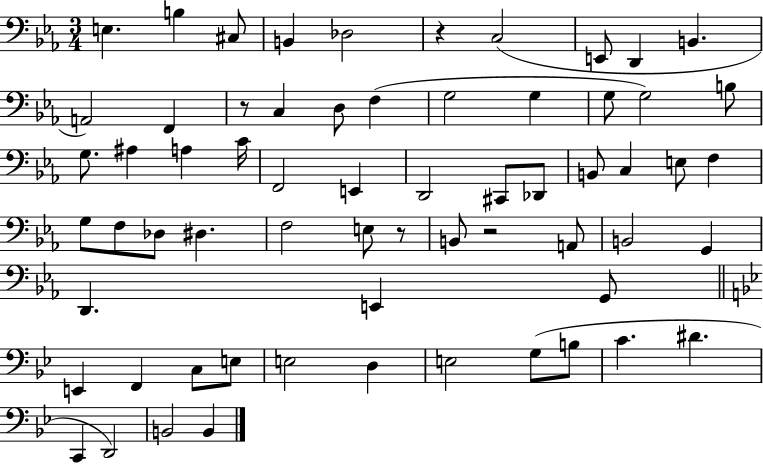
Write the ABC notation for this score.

X:1
T:
M:3/4
L:1/8
K:Eb clef=bass
=E,3 =B,2 ^C, | =B,,2 _D,4 | z2 (C,4 | =E,, D,,2 =B,,3 |
=A,,4) F,,2 | z C,2 D, (F,2 | G,4 G,2 | G, G,4) =B, |
G,3/2 ^A,2 =A,2 C/2 | F,,4 =E,,2 | D,,4 ^C,, _D,, | =B,, C,2 =E, F,2 |
G, F, _D, ^D,3 | F,4 =E, z | =B,, z4 =A,, | =B,,4 G,,2 |
D,,3 =E,,2 G,, ||
K:Gm clef=bass
=E,,2 F,,2 C, =E, | =E,4 D,2 | =E,4 (G, =B, | C3 ^D3 |
C,,2 D,,4) | =B,,4 =B,,2 |]